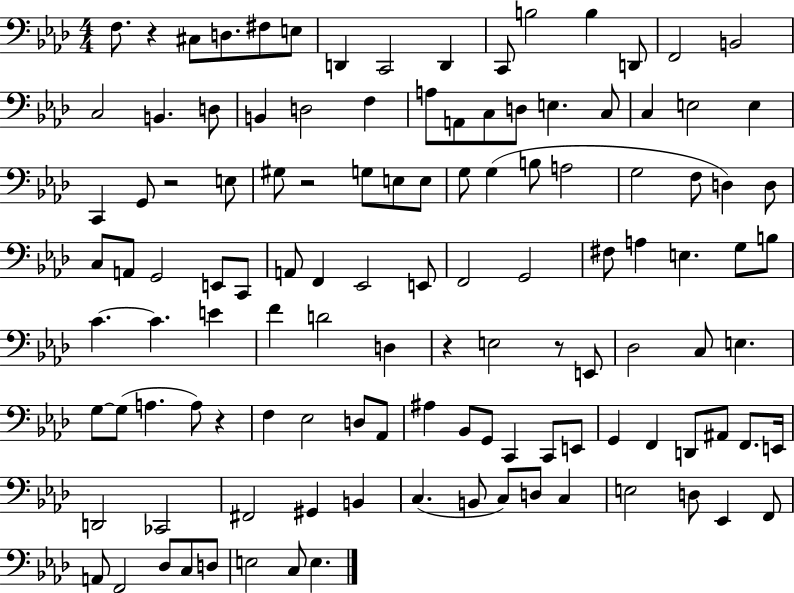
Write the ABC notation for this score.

X:1
T:
M:4/4
L:1/8
K:Ab clef=bass
F,3/2 z2 ^C, =D,3/2 ^F, =E, | =D,,2 C,,4 =D,,2 | C,, =B,4 =B,2 =D,, | F,,4 =B,,4 |
C,4 =B,,3 =D, | =B,,2 =D,4 F,2 | =A, =A,, C, =D, =E,3 C, | C,2 =E,4 =E,2 |
C,,2 G,, z4 =E, | ^G, z4 =G, =E, =E, | G, (G,2 =B, =A,4 | G,4 F, =D,2) =D, |
C, =A,, G,,4 =E,, C,, | =A,, F,,2 E,,4 =E,, | F,,4 G,,4 | ^F, =A,2 =E,3 G, =B, |
C3- C3 =E2 | F2 =D4 =D,2 | z2 =E,4 z =E,, | D,4 C, =E,3 |
G,- (G, =A,3 =A,) z2 | F,2 E,4 =D, A,, | ^A,2 B,, G,, C,,2 C,, =E,, | G,,2 F,,2 =D,, ^A,, F,,3/2 =E,,/2 |
=D,,4 _C,,4 | ^F,,4 ^G,,2 =B,,2 | (C,3 =B,, C,) =D, C,2 | =E,4 =D, _E,,2 F,, |
=A,, F,,4 D, C, =D, | =E,4 C, =E,3 |]